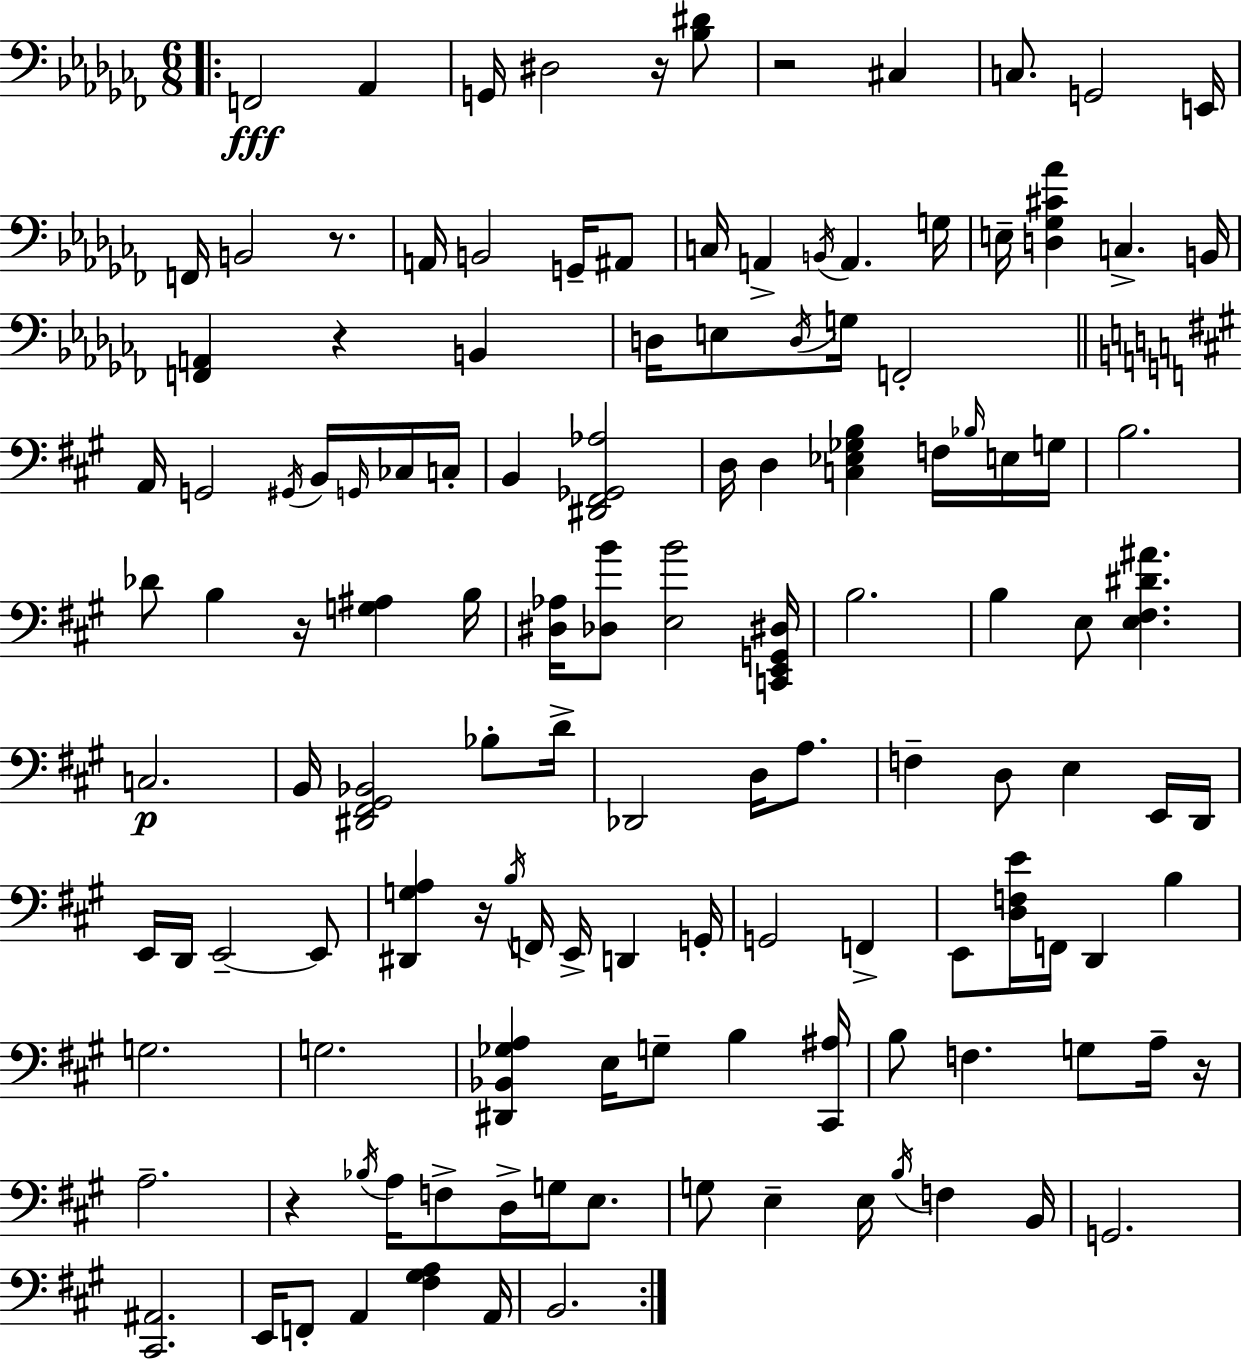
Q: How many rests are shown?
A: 8